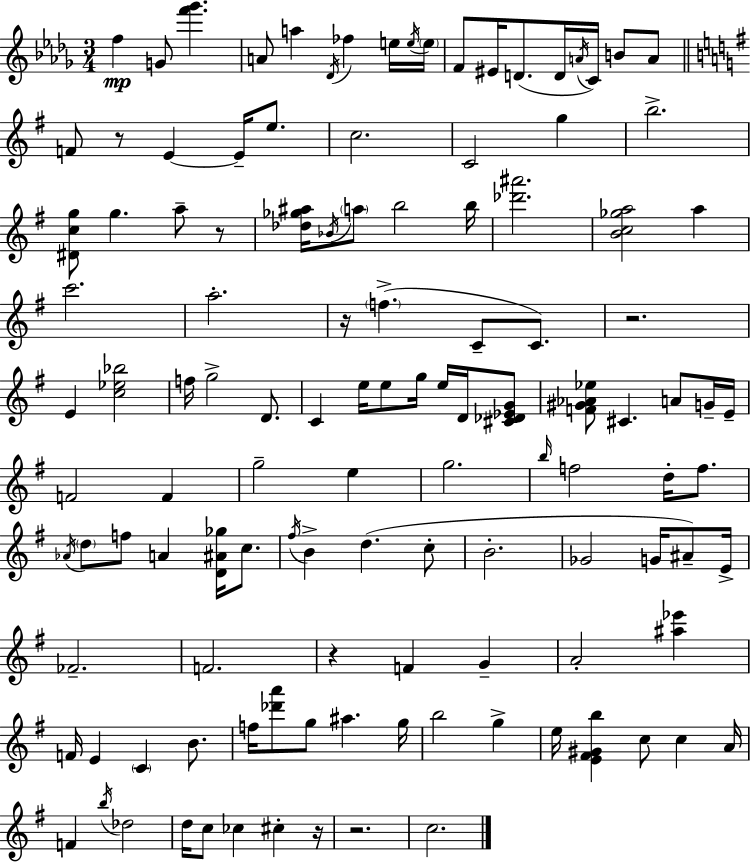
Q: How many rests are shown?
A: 7